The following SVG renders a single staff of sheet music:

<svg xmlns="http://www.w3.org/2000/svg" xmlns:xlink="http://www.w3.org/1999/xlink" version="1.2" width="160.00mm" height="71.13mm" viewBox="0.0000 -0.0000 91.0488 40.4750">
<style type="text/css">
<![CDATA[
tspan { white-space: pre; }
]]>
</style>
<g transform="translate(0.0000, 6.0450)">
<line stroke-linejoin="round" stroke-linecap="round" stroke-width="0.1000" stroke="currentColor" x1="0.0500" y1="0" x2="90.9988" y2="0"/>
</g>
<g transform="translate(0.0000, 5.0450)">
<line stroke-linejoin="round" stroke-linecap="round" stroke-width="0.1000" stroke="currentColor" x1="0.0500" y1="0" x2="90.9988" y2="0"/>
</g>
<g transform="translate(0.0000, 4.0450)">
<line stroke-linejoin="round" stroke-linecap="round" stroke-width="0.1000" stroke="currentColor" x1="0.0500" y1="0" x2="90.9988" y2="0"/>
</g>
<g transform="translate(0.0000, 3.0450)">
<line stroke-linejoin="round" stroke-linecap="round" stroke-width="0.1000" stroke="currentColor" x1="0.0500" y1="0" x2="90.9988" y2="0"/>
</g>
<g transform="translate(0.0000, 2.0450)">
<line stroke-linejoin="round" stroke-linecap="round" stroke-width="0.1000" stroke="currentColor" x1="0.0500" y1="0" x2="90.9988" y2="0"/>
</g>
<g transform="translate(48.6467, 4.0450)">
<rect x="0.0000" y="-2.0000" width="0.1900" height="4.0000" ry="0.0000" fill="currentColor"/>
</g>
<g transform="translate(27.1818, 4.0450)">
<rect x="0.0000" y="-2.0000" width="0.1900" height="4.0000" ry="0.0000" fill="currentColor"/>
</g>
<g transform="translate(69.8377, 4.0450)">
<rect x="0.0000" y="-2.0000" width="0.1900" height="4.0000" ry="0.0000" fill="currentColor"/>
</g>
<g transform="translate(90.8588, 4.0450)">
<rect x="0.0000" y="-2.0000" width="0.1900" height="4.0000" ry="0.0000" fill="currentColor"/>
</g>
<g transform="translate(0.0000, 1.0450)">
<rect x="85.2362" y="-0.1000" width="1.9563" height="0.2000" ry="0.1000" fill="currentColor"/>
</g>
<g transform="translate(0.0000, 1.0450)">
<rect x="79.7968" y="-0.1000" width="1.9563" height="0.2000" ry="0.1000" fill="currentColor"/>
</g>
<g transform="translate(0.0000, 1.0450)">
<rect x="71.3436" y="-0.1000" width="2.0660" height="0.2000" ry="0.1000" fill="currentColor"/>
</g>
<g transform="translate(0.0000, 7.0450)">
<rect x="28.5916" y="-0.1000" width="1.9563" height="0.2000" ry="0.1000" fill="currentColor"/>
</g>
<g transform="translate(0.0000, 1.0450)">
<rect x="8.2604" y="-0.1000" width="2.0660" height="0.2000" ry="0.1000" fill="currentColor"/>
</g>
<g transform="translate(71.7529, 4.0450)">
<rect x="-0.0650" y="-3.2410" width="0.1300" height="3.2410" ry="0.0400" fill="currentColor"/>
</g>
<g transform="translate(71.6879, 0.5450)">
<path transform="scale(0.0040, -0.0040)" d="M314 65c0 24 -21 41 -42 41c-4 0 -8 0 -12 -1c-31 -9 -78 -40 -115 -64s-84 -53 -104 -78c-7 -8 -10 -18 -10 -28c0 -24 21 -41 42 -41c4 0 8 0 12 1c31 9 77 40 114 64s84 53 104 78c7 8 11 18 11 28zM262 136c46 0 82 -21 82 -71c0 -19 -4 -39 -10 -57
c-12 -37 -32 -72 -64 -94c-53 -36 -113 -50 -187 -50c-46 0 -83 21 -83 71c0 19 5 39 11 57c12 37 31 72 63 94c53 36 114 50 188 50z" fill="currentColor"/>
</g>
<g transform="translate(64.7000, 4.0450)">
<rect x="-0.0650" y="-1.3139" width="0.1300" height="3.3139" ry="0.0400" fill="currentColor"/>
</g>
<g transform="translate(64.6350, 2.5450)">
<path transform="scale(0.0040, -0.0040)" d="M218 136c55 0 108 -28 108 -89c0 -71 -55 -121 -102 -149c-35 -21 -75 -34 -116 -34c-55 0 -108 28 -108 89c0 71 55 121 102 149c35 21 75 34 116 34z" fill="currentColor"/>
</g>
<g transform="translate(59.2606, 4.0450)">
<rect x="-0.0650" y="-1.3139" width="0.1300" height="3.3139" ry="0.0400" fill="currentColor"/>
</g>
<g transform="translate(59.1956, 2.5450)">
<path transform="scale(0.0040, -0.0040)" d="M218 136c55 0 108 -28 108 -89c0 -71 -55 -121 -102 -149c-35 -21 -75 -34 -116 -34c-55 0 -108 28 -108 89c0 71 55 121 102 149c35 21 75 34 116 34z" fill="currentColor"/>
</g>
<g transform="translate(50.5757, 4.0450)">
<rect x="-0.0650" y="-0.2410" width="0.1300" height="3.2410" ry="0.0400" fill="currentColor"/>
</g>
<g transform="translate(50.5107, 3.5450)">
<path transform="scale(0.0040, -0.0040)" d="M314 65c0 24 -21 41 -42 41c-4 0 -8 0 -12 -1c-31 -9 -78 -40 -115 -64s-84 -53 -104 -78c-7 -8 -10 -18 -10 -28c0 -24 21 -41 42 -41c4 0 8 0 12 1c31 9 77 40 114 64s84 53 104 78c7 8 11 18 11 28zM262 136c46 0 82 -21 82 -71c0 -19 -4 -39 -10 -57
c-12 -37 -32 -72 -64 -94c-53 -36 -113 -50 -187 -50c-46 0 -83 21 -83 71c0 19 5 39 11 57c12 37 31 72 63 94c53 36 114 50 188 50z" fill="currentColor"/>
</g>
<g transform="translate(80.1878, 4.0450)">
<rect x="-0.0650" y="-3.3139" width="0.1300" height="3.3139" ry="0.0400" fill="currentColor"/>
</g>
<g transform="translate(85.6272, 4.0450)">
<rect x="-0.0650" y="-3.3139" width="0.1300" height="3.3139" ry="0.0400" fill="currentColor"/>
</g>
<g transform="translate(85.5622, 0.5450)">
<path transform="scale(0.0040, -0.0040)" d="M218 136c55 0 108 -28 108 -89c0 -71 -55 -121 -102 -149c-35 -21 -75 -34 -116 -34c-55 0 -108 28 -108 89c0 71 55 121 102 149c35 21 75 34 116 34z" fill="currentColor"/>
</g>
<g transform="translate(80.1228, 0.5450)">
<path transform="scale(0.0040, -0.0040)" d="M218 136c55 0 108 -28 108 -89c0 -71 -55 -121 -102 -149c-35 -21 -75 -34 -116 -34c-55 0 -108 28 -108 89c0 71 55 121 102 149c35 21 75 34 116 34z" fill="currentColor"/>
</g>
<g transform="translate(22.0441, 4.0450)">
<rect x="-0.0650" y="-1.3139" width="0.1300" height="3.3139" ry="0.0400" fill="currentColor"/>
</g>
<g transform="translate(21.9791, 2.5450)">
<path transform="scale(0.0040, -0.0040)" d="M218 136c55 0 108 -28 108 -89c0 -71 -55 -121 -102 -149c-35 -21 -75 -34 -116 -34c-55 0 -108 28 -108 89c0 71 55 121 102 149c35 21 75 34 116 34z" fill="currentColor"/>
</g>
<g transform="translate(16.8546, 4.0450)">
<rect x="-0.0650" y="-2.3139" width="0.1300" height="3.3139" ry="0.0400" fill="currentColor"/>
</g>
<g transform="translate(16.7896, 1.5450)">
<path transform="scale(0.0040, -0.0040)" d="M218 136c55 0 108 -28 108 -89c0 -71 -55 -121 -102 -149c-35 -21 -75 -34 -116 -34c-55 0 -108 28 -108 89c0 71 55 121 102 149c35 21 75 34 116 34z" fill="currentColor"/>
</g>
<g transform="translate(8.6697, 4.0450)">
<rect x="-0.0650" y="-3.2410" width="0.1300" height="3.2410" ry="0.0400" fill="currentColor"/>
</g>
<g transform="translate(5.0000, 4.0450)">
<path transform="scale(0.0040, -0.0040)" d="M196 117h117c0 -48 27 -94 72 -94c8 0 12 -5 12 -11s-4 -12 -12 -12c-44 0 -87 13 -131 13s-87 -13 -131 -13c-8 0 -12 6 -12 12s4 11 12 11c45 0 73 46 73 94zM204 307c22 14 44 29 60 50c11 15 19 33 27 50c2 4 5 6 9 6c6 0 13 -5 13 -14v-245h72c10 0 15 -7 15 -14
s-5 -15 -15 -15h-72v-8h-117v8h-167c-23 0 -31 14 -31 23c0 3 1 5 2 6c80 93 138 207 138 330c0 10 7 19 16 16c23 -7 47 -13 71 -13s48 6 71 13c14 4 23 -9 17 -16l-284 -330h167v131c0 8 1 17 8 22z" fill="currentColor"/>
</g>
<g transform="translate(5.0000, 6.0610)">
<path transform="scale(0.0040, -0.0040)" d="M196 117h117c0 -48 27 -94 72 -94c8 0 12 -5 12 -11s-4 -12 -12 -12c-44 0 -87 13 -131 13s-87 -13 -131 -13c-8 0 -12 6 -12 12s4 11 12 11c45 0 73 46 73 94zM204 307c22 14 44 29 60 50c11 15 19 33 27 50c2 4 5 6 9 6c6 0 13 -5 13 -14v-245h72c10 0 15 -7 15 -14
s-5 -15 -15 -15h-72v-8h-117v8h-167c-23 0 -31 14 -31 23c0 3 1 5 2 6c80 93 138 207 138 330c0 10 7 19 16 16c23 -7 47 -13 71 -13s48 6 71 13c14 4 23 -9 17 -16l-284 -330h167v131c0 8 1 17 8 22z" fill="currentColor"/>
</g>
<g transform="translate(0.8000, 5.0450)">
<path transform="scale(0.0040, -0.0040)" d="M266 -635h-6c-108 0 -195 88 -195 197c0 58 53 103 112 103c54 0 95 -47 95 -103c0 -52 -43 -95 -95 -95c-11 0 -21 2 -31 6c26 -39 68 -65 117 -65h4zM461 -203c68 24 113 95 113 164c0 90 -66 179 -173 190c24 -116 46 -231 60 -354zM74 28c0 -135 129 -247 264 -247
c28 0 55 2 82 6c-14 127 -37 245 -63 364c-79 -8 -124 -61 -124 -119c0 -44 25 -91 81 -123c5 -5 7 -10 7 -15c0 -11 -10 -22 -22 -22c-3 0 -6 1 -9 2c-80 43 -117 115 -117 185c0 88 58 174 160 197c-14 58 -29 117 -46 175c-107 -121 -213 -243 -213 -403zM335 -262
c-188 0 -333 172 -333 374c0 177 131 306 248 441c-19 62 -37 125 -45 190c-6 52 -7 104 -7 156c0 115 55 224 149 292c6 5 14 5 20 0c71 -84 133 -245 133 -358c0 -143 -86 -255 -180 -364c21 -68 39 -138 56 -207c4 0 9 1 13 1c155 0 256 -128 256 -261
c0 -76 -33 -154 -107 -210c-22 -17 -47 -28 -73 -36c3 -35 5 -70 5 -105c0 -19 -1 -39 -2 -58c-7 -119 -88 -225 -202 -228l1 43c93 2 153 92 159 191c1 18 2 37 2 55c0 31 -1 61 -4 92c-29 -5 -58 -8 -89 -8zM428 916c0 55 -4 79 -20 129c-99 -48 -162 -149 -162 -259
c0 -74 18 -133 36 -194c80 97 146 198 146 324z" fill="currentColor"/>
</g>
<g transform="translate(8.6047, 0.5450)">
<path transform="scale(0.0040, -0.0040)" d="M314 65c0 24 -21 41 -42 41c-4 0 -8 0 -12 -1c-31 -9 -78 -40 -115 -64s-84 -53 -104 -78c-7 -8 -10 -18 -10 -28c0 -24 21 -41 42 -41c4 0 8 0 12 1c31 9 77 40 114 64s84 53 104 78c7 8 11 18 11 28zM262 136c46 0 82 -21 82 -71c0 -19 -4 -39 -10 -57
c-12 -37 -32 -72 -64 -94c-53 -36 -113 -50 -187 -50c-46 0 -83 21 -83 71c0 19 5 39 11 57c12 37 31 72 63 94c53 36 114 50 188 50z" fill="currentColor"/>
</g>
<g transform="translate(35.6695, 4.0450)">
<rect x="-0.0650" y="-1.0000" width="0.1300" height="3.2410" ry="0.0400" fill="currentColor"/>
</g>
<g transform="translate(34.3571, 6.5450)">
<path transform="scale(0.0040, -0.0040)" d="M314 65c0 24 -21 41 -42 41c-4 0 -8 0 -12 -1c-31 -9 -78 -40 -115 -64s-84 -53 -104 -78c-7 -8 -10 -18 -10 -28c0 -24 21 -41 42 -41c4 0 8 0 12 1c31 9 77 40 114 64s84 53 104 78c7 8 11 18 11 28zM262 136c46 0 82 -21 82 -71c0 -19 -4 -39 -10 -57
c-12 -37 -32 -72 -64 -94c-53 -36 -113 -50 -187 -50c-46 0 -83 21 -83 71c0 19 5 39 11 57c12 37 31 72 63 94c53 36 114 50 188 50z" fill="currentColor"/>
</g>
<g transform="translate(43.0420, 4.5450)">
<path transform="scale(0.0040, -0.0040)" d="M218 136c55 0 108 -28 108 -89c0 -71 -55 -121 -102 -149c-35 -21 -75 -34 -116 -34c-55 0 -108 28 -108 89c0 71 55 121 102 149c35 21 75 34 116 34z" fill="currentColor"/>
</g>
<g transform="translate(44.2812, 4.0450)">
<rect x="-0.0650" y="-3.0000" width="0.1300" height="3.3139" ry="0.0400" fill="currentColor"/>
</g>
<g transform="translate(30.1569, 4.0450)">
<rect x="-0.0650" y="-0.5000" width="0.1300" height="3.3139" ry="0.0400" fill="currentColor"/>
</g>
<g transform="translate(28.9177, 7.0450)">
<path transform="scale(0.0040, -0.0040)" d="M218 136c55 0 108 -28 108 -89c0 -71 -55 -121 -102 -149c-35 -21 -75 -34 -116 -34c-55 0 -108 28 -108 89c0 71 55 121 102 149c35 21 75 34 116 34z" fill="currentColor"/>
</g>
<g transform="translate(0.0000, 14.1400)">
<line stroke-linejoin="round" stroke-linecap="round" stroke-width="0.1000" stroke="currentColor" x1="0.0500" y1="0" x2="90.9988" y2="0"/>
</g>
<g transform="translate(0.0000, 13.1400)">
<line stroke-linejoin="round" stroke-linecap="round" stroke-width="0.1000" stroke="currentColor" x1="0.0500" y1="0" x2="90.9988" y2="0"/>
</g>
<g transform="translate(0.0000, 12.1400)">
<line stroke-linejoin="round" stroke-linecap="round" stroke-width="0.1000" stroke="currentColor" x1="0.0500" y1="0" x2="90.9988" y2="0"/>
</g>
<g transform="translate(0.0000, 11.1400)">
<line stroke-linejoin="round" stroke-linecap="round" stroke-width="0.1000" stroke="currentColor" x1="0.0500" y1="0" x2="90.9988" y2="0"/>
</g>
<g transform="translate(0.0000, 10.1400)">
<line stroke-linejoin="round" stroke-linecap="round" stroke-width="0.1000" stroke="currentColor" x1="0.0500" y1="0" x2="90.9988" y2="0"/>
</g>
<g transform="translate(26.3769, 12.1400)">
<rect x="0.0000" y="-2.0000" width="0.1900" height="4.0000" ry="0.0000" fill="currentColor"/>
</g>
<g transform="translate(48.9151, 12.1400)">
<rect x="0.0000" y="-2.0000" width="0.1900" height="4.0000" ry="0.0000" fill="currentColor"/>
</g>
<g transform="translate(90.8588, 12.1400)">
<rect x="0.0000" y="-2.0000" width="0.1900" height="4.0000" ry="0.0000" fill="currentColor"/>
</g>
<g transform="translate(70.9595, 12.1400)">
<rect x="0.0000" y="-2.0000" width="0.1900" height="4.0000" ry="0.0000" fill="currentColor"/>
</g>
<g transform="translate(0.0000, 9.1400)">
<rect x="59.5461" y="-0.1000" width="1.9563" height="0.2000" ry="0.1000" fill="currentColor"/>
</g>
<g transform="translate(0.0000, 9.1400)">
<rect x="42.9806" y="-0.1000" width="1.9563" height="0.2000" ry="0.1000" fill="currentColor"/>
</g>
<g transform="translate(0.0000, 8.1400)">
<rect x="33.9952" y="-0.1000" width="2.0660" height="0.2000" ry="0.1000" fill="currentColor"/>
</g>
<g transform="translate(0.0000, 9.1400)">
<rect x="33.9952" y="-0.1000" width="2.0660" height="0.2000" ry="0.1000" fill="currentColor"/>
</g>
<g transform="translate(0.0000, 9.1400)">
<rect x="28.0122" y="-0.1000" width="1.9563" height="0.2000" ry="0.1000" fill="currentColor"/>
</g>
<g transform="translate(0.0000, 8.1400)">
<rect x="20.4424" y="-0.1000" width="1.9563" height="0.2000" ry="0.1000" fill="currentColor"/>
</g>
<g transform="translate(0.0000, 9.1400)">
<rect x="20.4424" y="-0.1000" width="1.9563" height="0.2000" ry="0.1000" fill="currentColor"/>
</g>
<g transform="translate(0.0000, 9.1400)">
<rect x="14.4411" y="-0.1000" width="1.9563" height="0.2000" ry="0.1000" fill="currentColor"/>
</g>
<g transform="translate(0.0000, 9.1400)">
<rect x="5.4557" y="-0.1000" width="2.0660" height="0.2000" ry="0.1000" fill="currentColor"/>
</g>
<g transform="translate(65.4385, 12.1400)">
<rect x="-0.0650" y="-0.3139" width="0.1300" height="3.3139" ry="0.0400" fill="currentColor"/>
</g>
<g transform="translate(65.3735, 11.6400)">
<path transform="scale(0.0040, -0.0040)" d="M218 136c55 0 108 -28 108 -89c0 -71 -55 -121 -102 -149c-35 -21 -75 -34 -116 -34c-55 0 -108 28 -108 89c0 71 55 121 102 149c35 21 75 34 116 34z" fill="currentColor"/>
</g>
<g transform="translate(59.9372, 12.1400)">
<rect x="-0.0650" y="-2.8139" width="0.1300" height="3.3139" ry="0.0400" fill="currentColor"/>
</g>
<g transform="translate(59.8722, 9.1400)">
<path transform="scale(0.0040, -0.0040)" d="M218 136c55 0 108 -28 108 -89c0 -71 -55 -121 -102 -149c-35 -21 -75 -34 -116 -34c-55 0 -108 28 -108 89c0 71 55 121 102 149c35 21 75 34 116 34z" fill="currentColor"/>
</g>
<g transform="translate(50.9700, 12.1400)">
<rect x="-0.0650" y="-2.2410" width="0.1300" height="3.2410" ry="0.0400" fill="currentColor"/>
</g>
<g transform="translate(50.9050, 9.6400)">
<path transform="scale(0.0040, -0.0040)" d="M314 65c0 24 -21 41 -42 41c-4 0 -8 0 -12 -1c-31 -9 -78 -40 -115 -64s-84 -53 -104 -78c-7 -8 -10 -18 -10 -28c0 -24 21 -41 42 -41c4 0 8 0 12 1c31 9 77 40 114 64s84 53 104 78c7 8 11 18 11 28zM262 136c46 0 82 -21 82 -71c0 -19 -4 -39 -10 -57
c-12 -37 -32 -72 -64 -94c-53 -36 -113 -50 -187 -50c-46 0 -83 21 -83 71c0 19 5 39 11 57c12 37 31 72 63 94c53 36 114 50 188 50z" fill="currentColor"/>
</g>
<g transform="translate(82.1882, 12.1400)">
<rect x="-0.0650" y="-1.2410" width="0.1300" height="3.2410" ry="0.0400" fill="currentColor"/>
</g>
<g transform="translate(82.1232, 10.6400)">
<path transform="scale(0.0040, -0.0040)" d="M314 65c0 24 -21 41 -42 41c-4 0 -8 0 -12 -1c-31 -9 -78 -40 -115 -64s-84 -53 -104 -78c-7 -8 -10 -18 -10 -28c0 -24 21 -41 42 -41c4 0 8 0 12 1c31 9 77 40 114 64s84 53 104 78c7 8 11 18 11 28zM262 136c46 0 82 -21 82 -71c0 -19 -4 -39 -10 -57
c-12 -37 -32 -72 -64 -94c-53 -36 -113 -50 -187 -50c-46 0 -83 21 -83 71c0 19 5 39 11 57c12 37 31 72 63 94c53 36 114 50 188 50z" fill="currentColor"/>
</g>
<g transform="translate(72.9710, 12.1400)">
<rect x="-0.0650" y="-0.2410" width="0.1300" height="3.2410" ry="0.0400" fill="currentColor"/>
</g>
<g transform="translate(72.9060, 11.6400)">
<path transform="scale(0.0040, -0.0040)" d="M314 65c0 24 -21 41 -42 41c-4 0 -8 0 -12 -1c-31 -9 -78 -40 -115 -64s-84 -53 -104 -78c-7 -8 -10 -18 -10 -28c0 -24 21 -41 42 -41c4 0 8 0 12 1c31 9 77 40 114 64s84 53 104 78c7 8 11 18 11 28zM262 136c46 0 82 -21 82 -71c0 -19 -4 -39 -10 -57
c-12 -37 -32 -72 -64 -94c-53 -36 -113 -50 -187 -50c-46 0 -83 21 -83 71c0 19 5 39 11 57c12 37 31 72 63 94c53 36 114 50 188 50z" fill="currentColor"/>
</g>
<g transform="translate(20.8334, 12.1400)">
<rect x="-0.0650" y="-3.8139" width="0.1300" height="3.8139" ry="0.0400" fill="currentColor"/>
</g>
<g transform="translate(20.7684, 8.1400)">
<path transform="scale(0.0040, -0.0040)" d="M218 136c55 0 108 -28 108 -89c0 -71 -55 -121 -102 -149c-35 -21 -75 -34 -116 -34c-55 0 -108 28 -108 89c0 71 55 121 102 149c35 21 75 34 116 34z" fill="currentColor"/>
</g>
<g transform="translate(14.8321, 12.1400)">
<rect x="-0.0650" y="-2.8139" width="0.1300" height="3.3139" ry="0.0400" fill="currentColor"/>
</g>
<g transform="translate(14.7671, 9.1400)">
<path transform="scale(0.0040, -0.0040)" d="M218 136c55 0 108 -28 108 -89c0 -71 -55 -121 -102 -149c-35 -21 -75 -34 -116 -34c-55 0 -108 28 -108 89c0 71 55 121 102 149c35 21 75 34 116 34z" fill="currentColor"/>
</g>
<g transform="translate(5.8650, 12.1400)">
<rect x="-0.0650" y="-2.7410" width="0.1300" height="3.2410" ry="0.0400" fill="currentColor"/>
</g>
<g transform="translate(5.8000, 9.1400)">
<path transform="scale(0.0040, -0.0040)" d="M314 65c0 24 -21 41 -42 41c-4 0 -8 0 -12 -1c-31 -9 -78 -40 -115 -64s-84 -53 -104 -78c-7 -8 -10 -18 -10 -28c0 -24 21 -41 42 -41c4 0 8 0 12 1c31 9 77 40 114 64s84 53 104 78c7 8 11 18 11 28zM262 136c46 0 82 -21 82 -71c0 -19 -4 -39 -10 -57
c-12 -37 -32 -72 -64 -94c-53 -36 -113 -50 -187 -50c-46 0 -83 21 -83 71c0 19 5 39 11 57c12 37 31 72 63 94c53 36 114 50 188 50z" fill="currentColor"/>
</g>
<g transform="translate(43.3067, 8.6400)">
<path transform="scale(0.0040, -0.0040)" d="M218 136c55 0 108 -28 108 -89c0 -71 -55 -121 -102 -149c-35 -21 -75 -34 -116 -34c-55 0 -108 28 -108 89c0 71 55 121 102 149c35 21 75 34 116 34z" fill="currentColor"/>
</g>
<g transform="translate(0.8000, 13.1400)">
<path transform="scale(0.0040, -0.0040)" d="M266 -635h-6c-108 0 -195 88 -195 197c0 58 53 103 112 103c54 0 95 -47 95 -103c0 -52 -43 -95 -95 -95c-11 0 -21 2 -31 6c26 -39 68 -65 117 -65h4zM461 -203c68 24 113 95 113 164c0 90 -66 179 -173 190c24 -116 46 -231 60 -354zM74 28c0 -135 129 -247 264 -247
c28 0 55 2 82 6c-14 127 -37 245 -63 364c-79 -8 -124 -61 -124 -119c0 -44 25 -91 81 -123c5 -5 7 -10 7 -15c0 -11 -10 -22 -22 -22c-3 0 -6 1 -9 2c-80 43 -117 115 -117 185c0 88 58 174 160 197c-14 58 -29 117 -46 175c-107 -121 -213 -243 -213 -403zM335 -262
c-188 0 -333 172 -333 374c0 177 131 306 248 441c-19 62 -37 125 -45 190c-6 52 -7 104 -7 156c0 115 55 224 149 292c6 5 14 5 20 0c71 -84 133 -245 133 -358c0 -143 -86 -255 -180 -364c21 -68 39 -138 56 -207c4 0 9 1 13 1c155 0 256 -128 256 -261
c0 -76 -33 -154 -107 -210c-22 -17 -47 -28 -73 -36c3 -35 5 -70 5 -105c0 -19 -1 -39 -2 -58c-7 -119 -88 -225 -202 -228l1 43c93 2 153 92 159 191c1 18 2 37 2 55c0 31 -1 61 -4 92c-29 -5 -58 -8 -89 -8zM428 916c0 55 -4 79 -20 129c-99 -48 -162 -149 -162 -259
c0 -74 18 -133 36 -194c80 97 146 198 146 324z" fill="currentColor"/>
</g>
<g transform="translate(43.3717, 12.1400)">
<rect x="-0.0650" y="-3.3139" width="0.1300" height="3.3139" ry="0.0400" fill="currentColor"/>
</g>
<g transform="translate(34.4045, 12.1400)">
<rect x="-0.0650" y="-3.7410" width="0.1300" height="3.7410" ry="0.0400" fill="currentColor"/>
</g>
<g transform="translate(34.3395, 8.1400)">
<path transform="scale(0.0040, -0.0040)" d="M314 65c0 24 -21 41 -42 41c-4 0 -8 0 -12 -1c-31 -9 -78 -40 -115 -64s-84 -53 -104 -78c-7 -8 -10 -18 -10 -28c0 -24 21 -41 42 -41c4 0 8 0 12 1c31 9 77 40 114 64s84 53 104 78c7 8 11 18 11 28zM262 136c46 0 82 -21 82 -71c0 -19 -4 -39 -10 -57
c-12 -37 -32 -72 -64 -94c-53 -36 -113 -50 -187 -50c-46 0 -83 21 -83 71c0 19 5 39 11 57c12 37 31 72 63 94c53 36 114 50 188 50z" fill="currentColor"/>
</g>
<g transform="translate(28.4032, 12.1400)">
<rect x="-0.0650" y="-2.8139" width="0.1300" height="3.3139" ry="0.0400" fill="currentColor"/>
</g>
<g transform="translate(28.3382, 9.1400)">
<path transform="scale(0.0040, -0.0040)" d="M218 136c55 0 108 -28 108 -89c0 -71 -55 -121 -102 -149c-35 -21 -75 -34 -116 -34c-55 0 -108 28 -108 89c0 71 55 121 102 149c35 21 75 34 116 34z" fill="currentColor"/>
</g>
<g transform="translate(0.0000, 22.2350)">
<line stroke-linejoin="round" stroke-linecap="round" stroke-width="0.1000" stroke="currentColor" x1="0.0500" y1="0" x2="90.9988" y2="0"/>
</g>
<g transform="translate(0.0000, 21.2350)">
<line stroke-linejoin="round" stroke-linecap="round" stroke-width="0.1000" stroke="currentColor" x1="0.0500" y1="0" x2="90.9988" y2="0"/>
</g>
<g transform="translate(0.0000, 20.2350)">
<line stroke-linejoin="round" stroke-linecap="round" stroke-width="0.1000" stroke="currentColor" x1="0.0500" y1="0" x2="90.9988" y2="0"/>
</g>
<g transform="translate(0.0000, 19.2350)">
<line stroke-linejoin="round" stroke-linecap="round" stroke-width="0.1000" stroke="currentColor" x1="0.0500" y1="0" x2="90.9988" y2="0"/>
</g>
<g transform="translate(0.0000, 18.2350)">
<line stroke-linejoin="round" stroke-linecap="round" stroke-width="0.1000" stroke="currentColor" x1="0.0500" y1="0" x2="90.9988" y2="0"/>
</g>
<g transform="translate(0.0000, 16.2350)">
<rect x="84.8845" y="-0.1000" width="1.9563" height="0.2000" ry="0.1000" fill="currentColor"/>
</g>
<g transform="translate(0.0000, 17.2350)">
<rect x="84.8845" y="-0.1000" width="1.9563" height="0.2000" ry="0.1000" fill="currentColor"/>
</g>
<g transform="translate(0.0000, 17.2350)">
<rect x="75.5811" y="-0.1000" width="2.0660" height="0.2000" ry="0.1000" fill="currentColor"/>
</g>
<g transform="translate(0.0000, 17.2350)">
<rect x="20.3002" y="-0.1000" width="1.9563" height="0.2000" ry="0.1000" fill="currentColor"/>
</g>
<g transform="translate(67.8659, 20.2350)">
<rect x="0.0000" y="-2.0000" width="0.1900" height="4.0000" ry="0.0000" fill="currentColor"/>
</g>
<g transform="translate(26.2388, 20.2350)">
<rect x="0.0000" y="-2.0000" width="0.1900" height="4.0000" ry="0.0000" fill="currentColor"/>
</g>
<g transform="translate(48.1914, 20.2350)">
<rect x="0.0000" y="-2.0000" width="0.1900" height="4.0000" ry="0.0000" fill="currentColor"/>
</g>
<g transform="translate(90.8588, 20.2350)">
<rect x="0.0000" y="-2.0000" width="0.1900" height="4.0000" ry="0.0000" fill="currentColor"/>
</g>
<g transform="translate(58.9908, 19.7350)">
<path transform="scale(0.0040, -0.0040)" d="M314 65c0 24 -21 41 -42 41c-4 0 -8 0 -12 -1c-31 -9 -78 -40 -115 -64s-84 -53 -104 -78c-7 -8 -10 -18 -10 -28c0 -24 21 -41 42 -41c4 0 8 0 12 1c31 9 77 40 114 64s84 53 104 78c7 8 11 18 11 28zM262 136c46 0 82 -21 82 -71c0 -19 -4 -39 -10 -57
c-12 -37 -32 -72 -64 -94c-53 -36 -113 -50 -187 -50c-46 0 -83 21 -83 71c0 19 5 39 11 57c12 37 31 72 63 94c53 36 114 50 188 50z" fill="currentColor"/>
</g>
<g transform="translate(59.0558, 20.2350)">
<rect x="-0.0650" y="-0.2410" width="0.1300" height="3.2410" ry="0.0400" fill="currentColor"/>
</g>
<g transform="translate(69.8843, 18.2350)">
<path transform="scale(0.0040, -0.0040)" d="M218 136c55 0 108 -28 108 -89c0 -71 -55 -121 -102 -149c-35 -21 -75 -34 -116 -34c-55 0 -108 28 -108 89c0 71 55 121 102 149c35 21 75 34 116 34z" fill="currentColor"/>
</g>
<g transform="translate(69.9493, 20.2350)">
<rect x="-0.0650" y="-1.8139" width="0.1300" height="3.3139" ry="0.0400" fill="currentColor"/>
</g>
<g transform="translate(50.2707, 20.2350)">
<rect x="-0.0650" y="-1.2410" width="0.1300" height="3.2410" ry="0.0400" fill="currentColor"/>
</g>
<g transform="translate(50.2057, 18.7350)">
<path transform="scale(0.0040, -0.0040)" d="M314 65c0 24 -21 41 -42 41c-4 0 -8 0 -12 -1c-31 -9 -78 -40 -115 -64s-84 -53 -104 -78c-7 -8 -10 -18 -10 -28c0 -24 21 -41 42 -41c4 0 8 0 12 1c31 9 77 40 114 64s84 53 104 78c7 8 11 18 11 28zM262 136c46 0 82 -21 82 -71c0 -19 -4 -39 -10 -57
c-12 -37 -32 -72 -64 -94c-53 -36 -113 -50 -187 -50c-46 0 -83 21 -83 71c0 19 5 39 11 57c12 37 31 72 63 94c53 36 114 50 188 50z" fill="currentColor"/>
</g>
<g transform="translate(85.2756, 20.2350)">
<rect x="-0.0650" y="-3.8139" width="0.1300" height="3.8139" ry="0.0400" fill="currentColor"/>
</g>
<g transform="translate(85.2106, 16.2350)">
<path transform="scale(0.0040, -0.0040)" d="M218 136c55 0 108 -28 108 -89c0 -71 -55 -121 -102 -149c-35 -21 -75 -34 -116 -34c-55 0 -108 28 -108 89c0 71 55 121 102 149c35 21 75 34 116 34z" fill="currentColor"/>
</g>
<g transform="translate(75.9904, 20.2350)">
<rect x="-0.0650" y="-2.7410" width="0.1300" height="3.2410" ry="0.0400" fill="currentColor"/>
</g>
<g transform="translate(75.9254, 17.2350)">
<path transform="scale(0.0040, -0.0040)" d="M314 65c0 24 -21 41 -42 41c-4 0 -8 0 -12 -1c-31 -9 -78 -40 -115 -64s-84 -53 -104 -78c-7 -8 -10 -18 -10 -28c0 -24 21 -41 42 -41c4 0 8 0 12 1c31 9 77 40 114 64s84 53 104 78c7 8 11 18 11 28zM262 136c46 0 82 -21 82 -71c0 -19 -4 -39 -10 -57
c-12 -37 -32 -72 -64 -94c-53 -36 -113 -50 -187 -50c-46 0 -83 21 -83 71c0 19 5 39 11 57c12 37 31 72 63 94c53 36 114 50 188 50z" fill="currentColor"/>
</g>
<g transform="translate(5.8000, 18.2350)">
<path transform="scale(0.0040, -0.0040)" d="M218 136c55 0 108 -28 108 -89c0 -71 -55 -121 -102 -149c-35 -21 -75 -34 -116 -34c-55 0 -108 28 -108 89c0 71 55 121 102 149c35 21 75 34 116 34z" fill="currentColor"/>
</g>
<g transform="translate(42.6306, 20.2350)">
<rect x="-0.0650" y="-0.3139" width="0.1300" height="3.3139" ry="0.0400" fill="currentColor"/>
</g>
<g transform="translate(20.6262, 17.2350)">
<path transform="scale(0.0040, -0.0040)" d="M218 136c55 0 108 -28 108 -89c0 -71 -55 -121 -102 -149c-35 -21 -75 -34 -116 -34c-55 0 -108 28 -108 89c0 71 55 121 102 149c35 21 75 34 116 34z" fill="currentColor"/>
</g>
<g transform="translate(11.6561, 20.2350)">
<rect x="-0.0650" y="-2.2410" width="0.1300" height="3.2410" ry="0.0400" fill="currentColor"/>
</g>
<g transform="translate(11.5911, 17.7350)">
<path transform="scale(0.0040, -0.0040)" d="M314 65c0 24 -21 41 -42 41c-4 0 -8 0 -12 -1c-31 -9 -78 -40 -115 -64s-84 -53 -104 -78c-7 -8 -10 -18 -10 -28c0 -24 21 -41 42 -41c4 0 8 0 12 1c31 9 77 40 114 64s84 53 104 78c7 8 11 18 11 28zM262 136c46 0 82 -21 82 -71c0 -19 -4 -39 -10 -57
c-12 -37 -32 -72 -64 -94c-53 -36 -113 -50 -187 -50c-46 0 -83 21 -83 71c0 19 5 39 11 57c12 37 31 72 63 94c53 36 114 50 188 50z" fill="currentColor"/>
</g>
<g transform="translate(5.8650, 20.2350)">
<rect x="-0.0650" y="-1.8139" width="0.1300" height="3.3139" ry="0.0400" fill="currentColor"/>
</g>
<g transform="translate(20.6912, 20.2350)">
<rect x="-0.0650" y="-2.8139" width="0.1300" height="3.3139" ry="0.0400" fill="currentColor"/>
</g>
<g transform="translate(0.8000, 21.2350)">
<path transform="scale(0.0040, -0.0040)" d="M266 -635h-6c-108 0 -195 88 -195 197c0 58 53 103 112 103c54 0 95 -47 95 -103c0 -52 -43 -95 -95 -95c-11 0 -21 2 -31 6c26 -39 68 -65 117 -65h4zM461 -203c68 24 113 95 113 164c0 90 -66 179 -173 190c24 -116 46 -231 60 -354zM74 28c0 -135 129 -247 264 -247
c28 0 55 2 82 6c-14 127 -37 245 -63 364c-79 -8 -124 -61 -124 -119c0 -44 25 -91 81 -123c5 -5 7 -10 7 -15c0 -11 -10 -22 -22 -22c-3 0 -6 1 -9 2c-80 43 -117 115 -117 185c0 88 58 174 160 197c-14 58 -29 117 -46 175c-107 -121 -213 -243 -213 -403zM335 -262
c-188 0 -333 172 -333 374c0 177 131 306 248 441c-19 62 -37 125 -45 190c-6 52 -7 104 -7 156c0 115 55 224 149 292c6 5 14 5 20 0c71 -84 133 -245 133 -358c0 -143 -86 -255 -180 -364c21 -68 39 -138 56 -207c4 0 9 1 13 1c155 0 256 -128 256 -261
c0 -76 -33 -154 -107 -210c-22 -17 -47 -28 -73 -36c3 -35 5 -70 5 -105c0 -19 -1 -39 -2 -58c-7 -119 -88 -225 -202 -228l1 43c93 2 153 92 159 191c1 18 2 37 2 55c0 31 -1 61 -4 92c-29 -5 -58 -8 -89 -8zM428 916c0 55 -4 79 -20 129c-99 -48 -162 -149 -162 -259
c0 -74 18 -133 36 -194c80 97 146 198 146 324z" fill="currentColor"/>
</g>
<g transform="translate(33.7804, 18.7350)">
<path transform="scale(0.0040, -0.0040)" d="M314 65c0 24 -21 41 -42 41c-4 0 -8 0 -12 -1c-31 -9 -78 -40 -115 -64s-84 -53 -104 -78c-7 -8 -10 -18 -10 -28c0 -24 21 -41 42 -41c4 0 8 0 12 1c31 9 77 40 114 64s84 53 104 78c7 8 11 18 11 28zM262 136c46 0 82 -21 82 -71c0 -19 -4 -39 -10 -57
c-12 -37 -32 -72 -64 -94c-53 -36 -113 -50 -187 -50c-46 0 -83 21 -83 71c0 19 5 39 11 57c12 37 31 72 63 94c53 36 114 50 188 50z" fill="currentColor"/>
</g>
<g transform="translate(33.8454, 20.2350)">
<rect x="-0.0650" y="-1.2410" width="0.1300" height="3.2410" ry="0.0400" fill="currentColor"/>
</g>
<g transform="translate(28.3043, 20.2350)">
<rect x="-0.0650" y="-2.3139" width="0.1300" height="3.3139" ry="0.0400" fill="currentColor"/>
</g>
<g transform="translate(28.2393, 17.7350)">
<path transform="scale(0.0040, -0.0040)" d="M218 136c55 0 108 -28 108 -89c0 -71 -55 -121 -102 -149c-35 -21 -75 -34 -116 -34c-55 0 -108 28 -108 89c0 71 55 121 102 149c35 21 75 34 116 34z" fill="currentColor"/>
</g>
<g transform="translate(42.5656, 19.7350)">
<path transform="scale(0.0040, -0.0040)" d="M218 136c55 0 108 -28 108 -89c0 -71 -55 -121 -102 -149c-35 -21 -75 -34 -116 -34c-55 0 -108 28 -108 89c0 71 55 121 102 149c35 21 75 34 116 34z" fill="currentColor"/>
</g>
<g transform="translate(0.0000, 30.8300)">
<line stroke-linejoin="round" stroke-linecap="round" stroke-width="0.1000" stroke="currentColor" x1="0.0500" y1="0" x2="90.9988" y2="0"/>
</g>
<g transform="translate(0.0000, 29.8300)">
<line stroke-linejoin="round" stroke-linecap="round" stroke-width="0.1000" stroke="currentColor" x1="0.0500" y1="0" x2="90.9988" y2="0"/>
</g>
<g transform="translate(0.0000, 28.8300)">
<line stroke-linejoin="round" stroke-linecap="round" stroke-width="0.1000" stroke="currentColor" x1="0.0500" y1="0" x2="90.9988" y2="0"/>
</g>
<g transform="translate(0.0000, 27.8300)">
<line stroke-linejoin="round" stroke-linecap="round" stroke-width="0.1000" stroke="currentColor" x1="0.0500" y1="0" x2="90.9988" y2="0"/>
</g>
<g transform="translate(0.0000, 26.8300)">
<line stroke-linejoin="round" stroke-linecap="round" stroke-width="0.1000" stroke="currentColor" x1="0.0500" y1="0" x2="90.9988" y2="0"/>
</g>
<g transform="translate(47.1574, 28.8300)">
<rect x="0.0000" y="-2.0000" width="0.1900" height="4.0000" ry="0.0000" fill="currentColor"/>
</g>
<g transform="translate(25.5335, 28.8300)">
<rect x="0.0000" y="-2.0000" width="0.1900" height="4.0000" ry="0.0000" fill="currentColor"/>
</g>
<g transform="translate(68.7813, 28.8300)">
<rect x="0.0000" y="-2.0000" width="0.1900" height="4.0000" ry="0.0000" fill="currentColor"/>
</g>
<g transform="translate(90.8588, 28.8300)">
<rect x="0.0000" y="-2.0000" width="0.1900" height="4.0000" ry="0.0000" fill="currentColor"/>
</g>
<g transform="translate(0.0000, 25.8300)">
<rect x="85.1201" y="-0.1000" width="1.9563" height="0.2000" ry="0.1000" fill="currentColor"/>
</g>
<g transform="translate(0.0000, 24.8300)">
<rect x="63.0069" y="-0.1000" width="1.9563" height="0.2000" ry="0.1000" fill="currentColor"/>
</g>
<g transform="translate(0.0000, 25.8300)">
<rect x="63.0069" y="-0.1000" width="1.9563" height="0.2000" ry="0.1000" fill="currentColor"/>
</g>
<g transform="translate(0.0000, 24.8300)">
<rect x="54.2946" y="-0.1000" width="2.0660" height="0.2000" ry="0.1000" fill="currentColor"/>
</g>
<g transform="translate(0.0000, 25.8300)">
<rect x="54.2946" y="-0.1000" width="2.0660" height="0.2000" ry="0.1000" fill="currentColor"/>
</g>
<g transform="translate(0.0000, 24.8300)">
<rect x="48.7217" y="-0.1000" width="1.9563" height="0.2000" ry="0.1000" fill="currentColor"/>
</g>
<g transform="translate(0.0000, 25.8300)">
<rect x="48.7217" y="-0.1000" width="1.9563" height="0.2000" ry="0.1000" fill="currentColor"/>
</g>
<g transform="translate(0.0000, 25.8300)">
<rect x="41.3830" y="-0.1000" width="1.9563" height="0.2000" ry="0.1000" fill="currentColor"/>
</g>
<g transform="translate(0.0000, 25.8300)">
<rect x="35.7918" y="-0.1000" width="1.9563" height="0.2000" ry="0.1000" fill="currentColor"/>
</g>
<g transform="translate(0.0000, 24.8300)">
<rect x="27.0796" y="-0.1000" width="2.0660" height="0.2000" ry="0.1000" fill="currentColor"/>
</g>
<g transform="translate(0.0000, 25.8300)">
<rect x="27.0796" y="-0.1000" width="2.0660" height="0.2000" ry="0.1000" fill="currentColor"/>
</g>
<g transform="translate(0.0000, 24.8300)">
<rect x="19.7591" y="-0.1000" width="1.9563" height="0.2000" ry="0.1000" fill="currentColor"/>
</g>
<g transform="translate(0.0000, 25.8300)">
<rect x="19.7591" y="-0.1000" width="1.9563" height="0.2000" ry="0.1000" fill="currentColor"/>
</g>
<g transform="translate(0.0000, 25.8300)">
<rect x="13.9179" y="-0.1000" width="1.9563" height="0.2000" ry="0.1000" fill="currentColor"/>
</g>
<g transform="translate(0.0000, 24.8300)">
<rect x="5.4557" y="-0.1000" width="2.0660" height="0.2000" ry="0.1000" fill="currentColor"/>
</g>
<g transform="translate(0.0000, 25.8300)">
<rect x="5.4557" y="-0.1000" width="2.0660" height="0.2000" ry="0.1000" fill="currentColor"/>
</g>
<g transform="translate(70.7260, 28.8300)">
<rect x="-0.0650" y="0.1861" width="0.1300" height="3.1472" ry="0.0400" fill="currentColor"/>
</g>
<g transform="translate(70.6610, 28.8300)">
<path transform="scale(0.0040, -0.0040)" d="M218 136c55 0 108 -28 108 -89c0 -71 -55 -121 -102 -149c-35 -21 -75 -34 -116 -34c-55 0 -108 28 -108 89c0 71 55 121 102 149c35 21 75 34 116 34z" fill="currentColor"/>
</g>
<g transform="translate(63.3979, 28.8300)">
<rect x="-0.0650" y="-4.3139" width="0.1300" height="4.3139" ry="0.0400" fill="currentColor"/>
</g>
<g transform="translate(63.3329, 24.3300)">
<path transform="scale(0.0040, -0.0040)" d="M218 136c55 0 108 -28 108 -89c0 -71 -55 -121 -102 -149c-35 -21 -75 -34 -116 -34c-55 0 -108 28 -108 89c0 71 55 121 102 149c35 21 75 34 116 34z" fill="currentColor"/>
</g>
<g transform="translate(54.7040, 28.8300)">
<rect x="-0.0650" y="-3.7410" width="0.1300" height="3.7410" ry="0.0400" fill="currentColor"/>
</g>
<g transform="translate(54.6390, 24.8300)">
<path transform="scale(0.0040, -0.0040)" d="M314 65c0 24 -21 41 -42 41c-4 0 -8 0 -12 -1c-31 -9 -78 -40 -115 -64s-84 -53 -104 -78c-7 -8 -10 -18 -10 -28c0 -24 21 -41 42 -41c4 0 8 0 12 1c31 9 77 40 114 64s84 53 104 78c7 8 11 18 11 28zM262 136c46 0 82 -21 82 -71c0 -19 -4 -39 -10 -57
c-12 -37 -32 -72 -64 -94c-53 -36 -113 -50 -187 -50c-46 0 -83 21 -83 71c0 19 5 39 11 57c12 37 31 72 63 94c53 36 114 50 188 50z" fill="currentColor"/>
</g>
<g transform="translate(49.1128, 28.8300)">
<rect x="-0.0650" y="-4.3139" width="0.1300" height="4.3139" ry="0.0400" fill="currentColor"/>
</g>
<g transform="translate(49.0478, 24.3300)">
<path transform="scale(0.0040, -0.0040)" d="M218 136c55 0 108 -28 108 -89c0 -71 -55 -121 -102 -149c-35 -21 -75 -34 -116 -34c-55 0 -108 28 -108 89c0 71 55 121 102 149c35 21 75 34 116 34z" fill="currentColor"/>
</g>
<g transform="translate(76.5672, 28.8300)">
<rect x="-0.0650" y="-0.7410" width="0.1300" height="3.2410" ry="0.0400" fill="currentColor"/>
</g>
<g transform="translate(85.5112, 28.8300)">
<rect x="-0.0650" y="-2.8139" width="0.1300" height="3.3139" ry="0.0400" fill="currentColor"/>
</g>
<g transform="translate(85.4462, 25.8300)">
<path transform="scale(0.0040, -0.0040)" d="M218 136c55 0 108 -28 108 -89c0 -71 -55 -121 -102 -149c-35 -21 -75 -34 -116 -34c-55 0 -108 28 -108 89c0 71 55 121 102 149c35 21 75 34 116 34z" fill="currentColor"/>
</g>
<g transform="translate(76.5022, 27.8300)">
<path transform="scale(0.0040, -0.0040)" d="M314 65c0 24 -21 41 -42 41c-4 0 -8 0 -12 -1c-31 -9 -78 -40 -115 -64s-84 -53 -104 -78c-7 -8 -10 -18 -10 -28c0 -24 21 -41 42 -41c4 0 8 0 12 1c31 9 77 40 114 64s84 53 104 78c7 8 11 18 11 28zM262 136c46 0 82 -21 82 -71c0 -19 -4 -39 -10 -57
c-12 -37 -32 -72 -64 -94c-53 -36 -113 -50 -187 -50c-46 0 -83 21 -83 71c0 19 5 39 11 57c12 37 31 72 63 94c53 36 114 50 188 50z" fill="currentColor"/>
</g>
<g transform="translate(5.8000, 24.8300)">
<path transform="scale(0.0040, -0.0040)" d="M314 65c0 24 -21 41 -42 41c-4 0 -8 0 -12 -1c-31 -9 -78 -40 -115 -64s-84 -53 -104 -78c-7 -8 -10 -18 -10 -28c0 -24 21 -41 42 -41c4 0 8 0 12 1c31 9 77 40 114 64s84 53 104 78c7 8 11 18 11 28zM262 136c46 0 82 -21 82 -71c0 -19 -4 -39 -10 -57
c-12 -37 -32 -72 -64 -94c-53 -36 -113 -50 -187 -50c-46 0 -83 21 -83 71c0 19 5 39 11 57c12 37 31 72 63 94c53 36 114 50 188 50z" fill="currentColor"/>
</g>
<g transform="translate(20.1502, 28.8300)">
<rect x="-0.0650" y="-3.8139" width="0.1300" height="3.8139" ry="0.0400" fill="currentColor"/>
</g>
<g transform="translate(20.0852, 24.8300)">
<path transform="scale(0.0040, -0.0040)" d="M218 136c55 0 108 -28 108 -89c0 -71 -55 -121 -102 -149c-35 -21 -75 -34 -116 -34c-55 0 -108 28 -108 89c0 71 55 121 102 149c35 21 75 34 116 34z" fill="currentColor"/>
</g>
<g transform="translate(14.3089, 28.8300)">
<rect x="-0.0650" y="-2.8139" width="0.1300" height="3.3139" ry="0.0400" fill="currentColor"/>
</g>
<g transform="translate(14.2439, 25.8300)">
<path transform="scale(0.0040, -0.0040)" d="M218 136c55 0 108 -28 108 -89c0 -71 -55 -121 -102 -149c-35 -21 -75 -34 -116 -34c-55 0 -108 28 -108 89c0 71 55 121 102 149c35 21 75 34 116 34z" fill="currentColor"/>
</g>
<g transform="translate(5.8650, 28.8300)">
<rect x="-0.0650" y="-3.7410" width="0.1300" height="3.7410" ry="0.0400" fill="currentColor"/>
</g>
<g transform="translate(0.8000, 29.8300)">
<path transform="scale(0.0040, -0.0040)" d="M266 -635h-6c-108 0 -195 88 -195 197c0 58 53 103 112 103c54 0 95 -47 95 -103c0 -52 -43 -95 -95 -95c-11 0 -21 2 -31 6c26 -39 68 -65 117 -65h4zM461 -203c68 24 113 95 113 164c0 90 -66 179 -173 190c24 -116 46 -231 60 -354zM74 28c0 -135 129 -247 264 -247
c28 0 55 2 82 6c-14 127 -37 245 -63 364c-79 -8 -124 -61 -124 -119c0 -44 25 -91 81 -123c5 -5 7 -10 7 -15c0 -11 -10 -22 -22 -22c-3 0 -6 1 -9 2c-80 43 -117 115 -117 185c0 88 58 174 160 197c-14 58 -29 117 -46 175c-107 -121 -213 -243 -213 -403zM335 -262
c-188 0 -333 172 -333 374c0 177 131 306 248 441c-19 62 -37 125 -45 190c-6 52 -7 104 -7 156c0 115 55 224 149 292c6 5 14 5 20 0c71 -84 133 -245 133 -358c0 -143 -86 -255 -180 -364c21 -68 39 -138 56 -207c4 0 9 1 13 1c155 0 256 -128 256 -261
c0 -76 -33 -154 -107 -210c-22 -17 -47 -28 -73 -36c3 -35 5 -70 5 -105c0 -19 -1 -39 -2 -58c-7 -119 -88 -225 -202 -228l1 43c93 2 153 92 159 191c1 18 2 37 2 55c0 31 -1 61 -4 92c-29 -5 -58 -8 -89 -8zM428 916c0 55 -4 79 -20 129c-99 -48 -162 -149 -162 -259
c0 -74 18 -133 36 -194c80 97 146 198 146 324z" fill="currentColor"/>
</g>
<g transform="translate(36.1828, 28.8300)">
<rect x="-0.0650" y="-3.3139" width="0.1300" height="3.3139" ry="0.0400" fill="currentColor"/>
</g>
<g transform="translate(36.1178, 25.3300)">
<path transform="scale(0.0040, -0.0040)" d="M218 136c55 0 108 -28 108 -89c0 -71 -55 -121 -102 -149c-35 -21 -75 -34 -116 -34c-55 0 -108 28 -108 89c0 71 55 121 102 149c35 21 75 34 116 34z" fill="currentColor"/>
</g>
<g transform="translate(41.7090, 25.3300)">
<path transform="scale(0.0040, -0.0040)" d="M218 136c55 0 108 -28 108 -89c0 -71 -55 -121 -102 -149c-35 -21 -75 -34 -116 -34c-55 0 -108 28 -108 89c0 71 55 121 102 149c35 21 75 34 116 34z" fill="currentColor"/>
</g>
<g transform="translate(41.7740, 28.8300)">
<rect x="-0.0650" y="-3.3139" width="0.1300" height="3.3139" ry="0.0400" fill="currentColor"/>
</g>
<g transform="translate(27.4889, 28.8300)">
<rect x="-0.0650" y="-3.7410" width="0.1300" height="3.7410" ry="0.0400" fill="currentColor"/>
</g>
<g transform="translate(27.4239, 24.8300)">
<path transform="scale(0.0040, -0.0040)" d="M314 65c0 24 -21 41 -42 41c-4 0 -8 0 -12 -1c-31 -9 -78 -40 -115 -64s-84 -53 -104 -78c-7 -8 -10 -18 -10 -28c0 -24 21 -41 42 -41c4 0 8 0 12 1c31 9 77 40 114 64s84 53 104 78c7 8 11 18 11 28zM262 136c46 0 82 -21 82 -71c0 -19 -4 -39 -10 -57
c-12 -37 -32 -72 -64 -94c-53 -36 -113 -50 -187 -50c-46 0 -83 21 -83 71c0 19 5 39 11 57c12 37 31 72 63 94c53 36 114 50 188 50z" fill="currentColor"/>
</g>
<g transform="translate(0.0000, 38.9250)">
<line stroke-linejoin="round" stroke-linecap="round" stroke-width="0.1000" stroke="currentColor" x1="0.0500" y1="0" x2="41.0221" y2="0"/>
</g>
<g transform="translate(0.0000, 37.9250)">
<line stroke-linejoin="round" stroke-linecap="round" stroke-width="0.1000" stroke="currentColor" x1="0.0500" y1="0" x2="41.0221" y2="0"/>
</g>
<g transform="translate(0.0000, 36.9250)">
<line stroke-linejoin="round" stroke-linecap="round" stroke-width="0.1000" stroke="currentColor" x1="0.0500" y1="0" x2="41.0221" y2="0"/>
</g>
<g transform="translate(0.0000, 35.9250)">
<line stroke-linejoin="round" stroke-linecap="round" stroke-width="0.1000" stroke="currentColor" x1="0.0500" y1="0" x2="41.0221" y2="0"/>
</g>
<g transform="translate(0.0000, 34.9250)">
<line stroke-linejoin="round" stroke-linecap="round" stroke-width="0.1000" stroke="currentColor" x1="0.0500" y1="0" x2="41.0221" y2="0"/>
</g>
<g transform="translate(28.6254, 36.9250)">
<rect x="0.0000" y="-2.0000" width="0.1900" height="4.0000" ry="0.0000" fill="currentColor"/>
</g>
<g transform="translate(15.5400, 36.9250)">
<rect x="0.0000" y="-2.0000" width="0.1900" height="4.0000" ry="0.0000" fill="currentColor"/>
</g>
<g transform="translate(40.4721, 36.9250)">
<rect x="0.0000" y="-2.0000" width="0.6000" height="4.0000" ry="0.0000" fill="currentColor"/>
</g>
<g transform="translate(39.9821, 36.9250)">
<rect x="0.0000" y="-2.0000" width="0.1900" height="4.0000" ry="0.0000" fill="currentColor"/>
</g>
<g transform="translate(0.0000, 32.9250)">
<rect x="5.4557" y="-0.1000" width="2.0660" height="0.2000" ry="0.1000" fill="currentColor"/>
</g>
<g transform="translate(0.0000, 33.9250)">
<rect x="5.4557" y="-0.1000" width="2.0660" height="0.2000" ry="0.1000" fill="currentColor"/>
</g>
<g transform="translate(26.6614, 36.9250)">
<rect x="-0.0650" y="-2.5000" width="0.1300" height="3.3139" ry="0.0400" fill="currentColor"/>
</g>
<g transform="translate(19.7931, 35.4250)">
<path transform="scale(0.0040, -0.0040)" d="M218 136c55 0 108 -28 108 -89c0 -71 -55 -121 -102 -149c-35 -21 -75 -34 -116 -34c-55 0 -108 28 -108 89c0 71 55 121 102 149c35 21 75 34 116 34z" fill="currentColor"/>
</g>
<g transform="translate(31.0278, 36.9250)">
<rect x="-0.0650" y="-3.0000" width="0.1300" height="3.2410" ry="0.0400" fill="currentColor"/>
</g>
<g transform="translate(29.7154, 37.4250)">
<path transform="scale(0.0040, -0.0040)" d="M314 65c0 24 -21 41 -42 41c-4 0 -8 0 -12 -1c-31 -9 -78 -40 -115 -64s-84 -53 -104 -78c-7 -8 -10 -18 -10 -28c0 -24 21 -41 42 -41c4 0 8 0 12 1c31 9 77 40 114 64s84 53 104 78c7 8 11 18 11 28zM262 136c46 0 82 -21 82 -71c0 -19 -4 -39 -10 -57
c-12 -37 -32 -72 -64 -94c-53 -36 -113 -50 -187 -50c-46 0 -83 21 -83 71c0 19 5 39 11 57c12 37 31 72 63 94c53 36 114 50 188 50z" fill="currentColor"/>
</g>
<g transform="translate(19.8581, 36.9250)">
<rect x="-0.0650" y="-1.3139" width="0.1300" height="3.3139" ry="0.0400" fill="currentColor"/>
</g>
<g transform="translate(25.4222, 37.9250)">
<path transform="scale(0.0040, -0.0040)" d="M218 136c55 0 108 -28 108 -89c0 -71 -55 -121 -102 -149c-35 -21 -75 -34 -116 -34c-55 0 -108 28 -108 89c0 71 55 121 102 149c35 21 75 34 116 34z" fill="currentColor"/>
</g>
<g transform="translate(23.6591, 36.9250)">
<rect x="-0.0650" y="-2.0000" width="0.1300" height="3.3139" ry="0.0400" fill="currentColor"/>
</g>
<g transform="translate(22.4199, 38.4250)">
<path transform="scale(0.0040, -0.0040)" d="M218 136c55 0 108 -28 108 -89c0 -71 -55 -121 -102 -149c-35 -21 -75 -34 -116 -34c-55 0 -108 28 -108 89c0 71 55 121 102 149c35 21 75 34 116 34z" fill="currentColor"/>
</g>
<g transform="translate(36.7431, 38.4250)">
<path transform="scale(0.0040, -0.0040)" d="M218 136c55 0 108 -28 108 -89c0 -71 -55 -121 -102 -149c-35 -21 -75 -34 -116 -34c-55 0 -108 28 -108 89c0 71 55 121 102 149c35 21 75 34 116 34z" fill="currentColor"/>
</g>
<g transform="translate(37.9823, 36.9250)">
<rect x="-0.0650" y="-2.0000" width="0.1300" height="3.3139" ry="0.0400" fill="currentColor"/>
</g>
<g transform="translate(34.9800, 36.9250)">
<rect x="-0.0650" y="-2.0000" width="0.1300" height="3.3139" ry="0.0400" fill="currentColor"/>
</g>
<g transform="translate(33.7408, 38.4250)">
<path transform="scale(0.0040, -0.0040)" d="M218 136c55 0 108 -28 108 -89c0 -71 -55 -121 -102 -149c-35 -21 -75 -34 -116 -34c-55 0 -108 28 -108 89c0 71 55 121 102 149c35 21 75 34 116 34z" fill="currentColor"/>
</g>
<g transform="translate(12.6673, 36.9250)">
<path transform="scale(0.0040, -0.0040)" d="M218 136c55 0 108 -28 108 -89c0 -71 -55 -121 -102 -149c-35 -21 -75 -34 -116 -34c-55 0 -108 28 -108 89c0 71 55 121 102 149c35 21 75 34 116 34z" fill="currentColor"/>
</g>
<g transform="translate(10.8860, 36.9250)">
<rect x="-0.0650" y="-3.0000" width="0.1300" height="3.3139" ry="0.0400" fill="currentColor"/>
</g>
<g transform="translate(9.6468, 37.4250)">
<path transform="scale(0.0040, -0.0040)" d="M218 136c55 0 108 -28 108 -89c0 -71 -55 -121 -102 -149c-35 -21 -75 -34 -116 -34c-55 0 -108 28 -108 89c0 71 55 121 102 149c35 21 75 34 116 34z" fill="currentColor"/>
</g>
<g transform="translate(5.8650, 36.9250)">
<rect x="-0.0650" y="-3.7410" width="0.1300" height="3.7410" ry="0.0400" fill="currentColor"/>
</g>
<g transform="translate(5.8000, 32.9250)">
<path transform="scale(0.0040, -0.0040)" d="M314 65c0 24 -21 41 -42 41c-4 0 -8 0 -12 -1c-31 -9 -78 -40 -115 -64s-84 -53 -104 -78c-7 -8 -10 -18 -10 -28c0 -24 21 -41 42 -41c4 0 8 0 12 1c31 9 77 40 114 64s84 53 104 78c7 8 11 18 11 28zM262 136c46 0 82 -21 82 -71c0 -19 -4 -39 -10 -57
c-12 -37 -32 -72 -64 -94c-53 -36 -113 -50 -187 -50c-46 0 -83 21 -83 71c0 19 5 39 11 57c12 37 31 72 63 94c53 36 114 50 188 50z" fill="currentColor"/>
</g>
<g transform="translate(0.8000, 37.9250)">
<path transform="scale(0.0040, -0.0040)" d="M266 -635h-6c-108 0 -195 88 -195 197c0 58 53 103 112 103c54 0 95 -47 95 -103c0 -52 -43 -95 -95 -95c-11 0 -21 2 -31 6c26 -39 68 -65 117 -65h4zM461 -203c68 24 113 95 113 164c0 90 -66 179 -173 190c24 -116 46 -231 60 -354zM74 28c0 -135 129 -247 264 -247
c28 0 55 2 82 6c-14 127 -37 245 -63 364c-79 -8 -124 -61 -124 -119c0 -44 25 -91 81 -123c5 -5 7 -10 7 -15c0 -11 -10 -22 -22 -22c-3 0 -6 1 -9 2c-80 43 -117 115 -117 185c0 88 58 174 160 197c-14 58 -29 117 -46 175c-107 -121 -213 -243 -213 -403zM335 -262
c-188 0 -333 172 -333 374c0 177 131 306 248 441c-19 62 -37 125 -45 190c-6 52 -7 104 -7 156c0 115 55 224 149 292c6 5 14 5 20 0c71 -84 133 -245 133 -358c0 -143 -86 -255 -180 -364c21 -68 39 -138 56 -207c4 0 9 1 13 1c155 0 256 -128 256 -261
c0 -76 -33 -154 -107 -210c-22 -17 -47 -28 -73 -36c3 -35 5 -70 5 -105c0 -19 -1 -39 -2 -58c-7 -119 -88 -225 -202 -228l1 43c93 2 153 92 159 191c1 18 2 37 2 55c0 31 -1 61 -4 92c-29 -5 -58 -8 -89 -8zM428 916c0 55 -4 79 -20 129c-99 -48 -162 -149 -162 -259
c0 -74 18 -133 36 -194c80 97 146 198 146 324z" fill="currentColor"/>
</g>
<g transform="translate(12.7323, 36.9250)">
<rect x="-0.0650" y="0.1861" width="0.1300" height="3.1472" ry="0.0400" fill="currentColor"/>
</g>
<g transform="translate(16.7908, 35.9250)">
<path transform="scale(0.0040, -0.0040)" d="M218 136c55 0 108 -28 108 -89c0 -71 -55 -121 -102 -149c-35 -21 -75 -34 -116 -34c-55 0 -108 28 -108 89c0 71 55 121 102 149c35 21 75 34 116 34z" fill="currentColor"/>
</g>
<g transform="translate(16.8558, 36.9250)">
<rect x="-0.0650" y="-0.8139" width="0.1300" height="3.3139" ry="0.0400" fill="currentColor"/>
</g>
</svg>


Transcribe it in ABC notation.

X:1
T:
M:4/4
L:1/8
K:C
b4 g2 e2 | C2 D4 A2 | c4 e2 e2 | b4 b2 b2 |
a4 a2 c'2 | a2 c'4 b2 | g4 a2 c2 | c4 e4 |
f2 g4 a2 | g2 e4 c2 | e4 c4 | f2 a4 c'2 |
c'4 a2 c'2 | c'4 b2 b2 | d'2 c'4 d'2 | B2 d4 a2 |
c'4 A2 B2 | d2 e2 F2 G2 | A4 F2 F2 |]